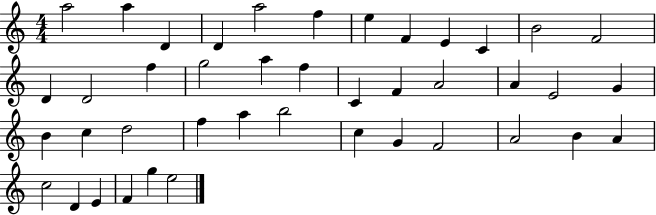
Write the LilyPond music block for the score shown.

{
  \clef treble
  \numericTimeSignature
  \time 4/4
  \key c \major
  a''2 a''4 d'4 | d'4 a''2 f''4 | e''4 f'4 e'4 c'4 | b'2 f'2 | \break d'4 d'2 f''4 | g''2 a''4 f''4 | c'4 f'4 a'2 | a'4 e'2 g'4 | \break b'4 c''4 d''2 | f''4 a''4 b''2 | c''4 g'4 f'2 | a'2 b'4 a'4 | \break c''2 d'4 e'4 | f'4 g''4 e''2 | \bar "|."
}